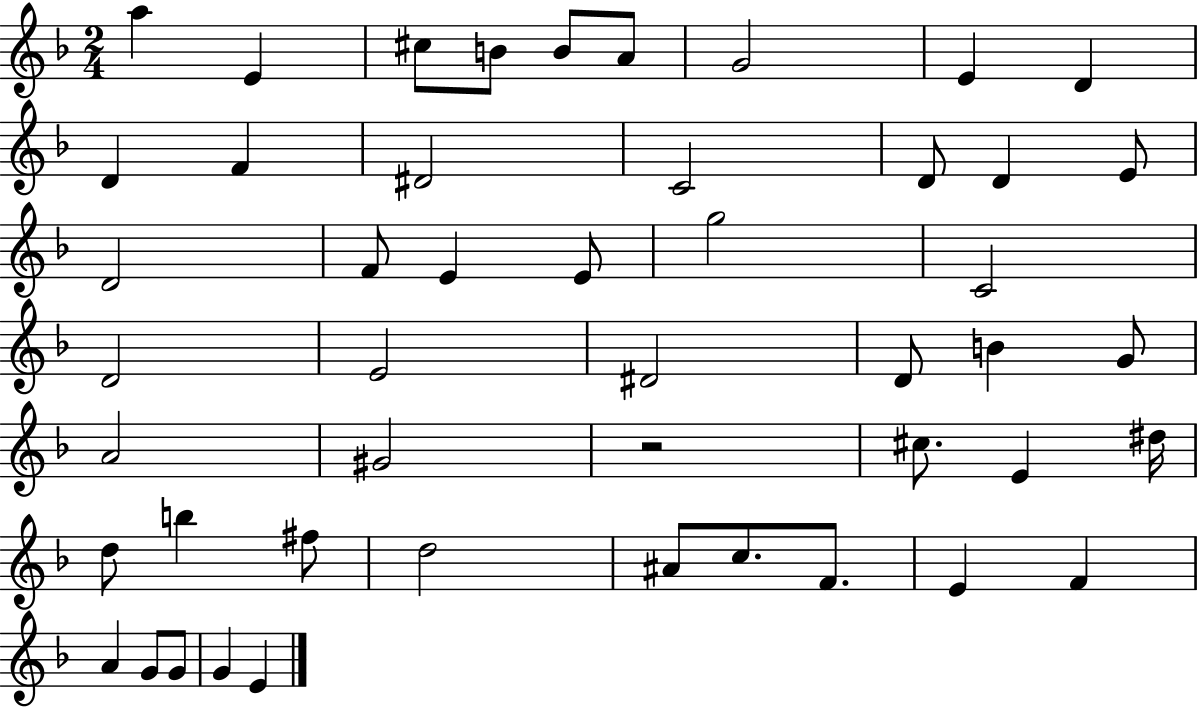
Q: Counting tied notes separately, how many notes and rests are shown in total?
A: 48